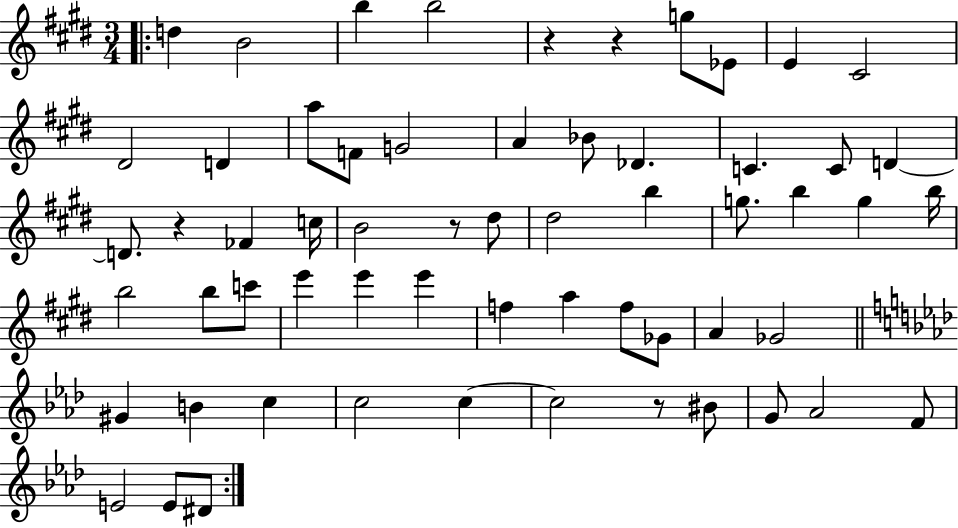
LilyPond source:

{
  \clef treble
  \numericTimeSignature
  \time 3/4
  \key e \major
  \repeat volta 2 { \bar ".|:" d''4 b'2 | b''4 b''2 | r4 r4 g''8 ees'8 | e'4 cis'2 | \break dis'2 d'4 | a''8 f'8 g'2 | a'4 bes'8 des'4. | c'4. c'8 d'4~ | \break d'8. r4 fes'4 c''16 | b'2 r8 dis''8 | dis''2 b''4 | g''8. b''4 g''4 b''16 | \break b''2 b''8 c'''8 | e'''4 e'''4 e'''4 | f''4 a''4 f''8 ges'8 | a'4 ges'2 | \break \bar "||" \break \key aes \major gis'4 b'4 c''4 | c''2 c''4~ | c''2 r8 bis'8 | g'8 aes'2 f'8 | \break e'2 e'8 dis'8 | }
}